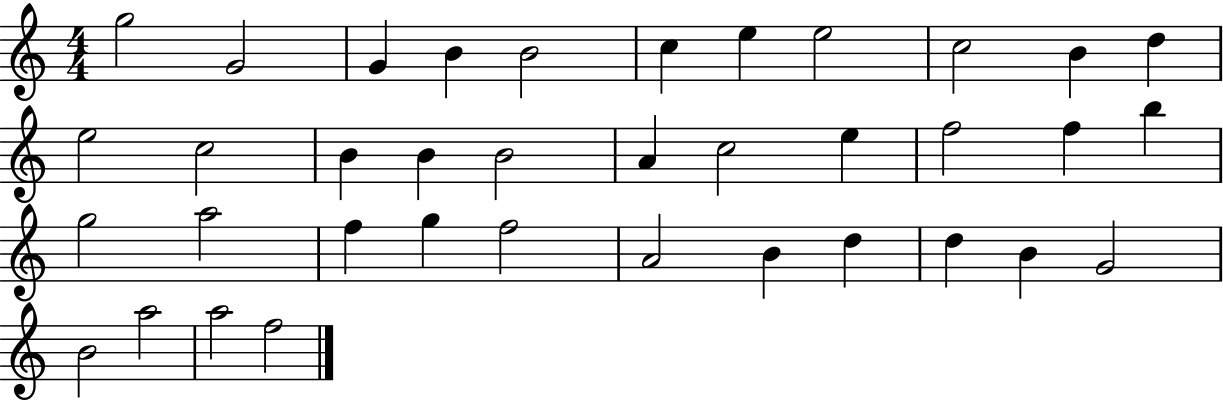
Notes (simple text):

G5/h G4/h G4/q B4/q B4/h C5/q E5/q E5/h C5/h B4/q D5/q E5/h C5/h B4/q B4/q B4/h A4/q C5/h E5/q F5/h F5/q B5/q G5/h A5/h F5/q G5/q F5/h A4/h B4/q D5/q D5/q B4/q G4/h B4/h A5/h A5/h F5/h